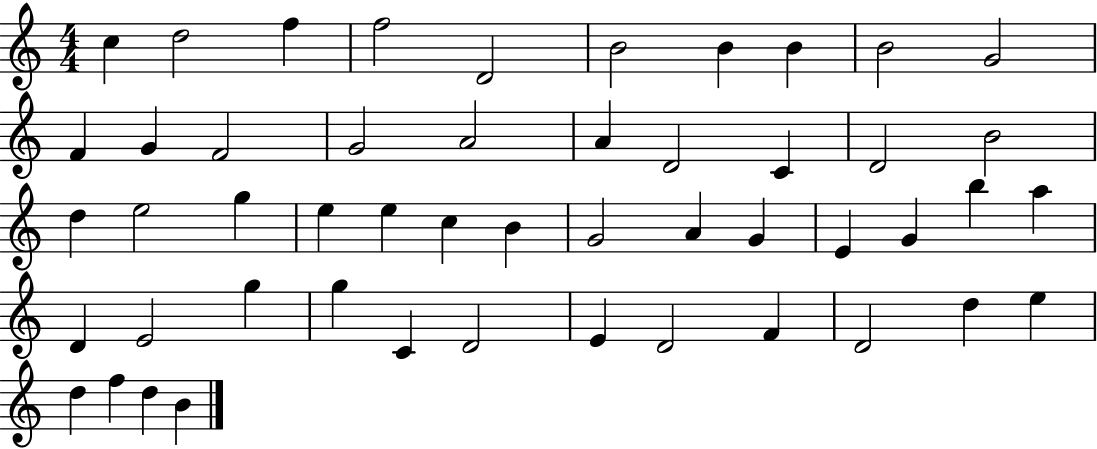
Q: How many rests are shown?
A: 0